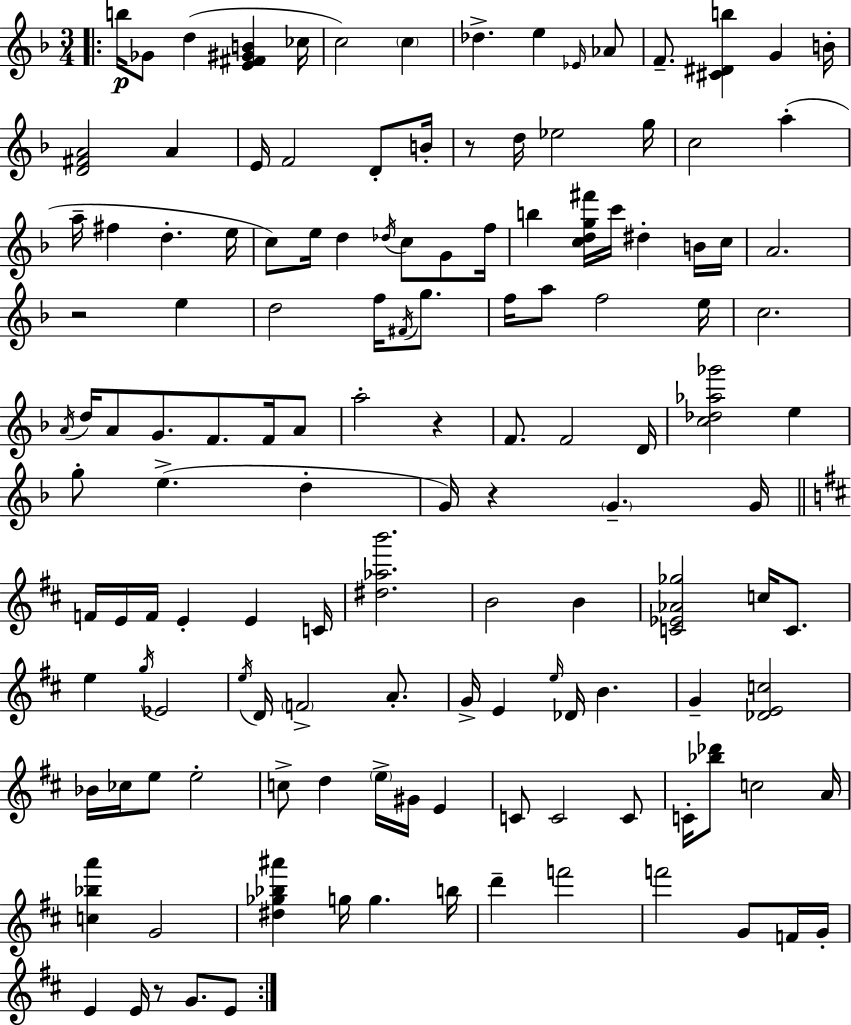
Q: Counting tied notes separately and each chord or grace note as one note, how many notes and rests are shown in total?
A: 136